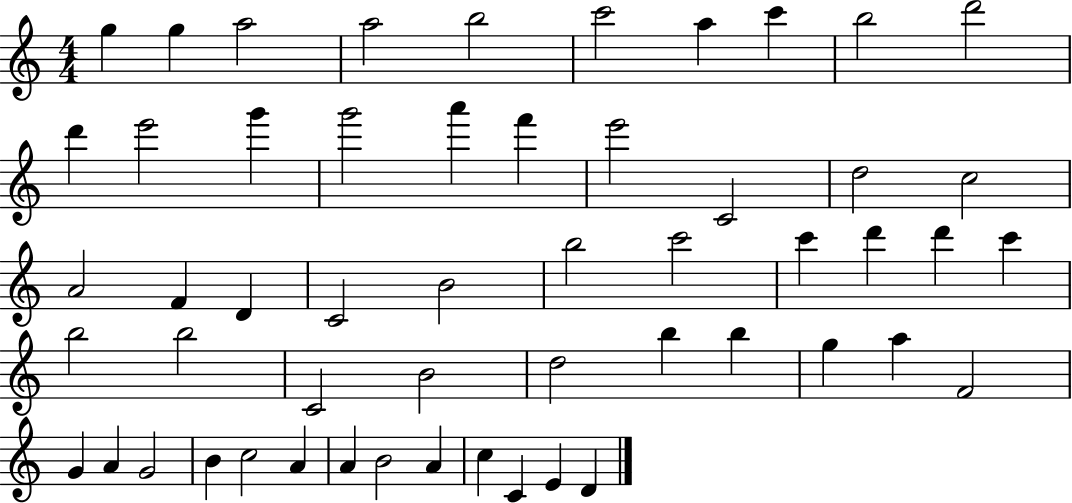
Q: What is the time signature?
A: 4/4